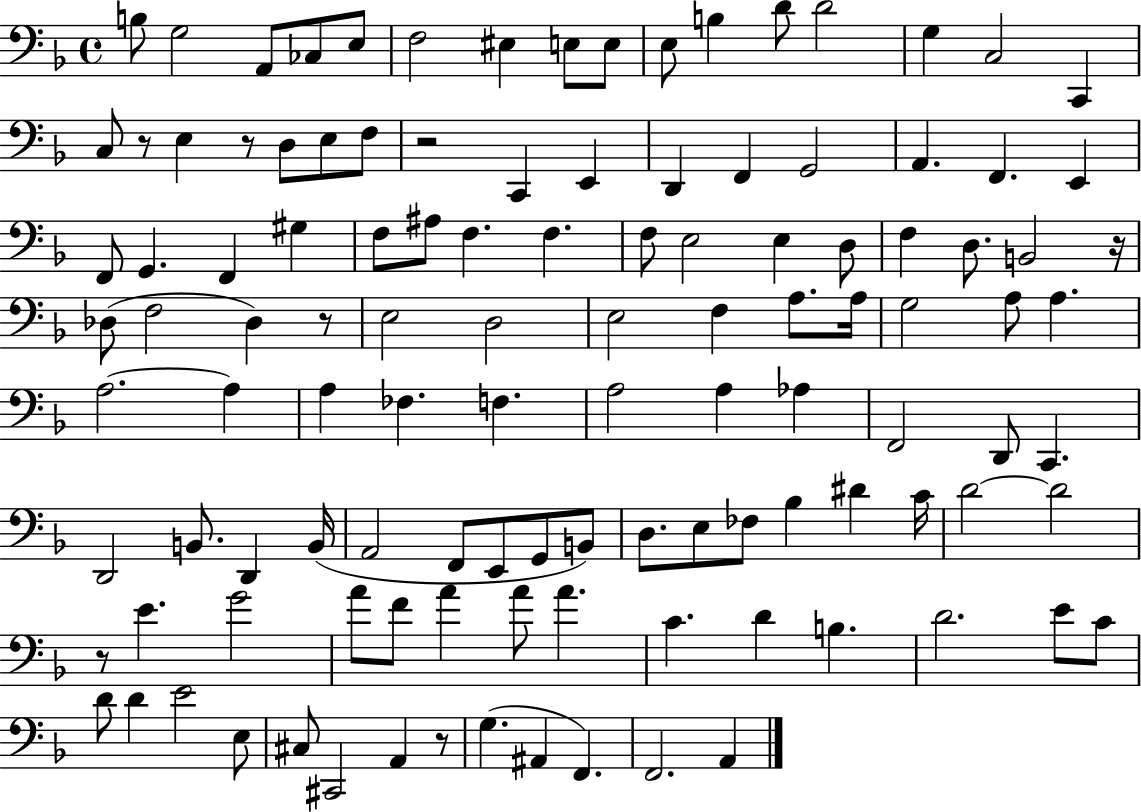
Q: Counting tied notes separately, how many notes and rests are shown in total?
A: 116